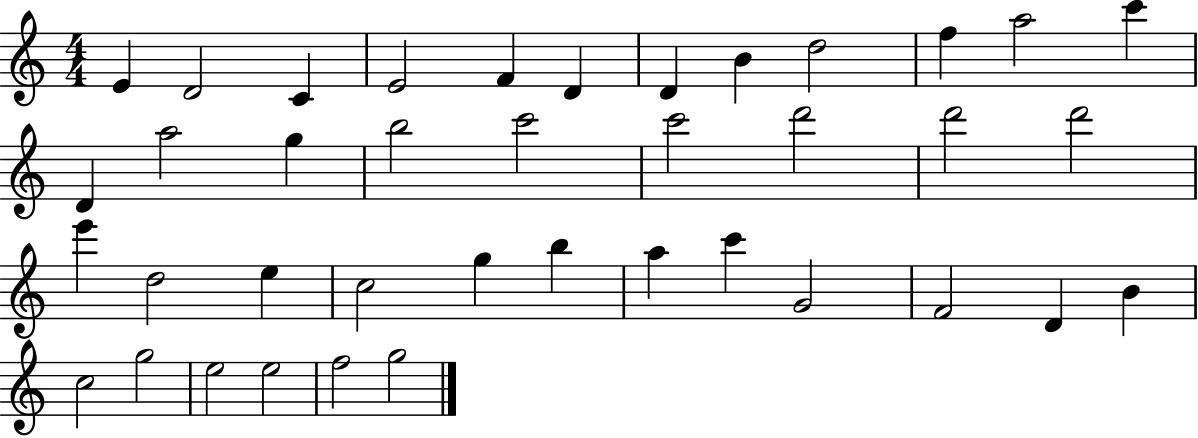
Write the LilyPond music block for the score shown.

{
  \clef treble
  \numericTimeSignature
  \time 4/4
  \key c \major
  e'4 d'2 c'4 | e'2 f'4 d'4 | d'4 b'4 d''2 | f''4 a''2 c'''4 | \break d'4 a''2 g''4 | b''2 c'''2 | c'''2 d'''2 | d'''2 d'''2 | \break e'''4 d''2 e''4 | c''2 g''4 b''4 | a''4 c'''4 g'2 | f'2 d'4 b'4 | \break c''2 g''2 | e''2 e''2 | f''2 g''2 | \bar "|."
}